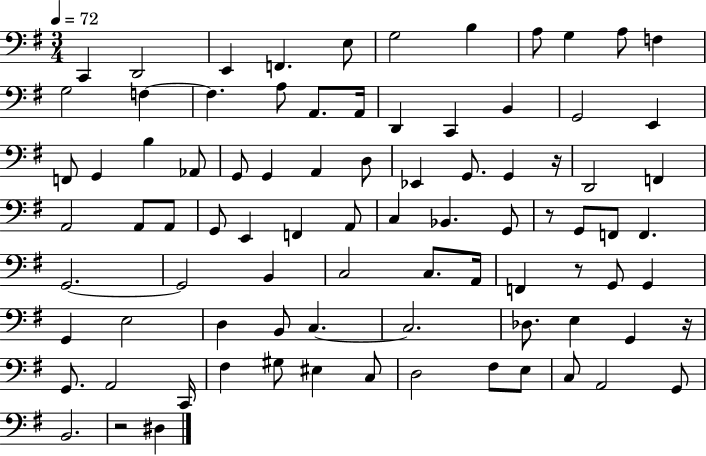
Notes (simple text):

C2/q D2/h E2/q F2/q. E3/e G3/h B3/q A3/e G3/q A3/e F3/q G3/h F3/q F3/q. A3/e A2/e. A2/s D2/q C2/q B2/q G2/h E2/q F2/e G2/q B3/q Ab2/e G2/e G2/q A2/q D3/e Eb2/q G2/e. G2/q R/s D2/h F2/q A2/h A2/e A2/e G2/e E2/q F2/q A2/e C3/q Bb2/q. G2/e R/e G2/e F2/e F2/q. G2/h. G2/h B2/q C3/h C3/e. A2/s F2/q R/e G2/e G2/q G2/q E3/h D3/q B2/e C3/q. C3/h. Db3/e. E3/q G2/q R/s G2/e. A2/h C2/s F#3/q G#3/e E#3/q C3/e D3/h F#3/e E3/e C3/e A2/h G2/e B2/h. R/h D#3/q